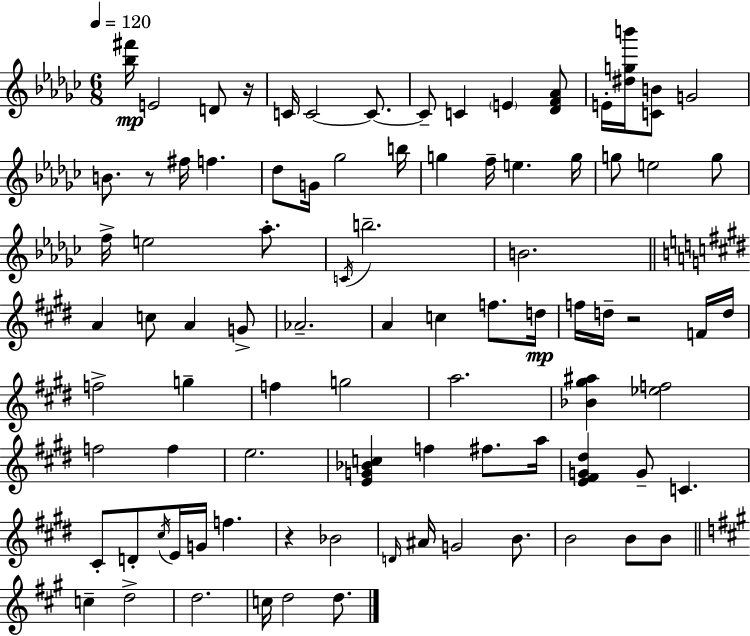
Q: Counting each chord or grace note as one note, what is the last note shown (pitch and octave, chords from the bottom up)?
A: D5